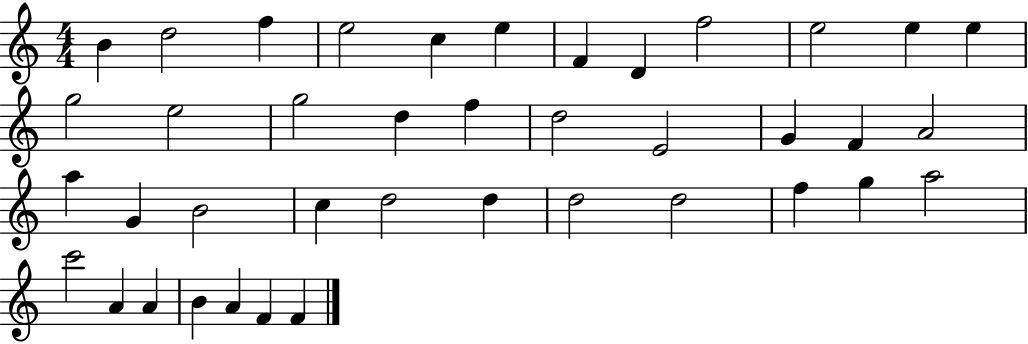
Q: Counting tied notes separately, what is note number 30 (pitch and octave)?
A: D5